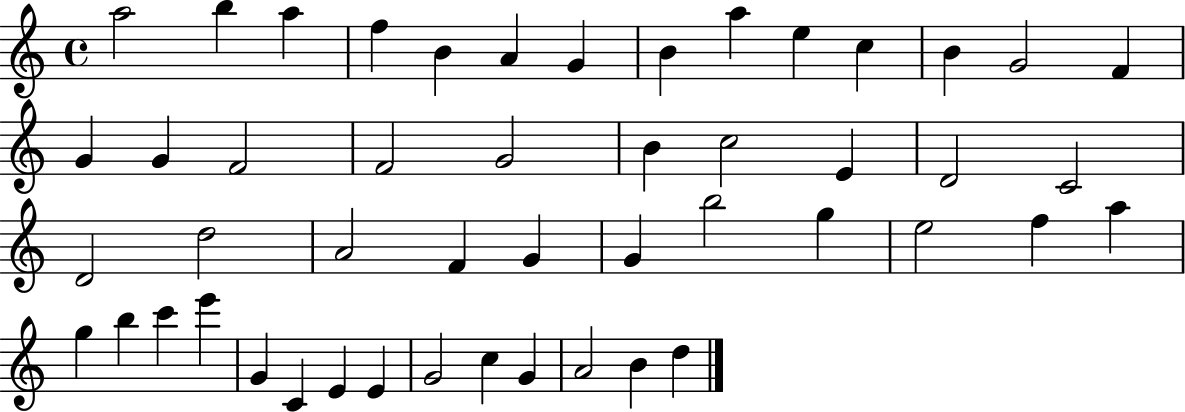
X:1
T:
M:C
L:1/8
K:C
a4 b2 a2 | f2 B2 A2 G2 | B2 a2 e2 c2 | B2 G4 F2 |
G2 G2 F4 | F4 G4 | B2 c4 E2 | D4 C4 |
D4 d4 | A4 F2 G2 | G2 b4 g2 | e4 f2 a2 |
g2 b2 c'2 e'2 | G2 C2 E2 E2 | G4 c2 G2 | A4 B2 d2 |]